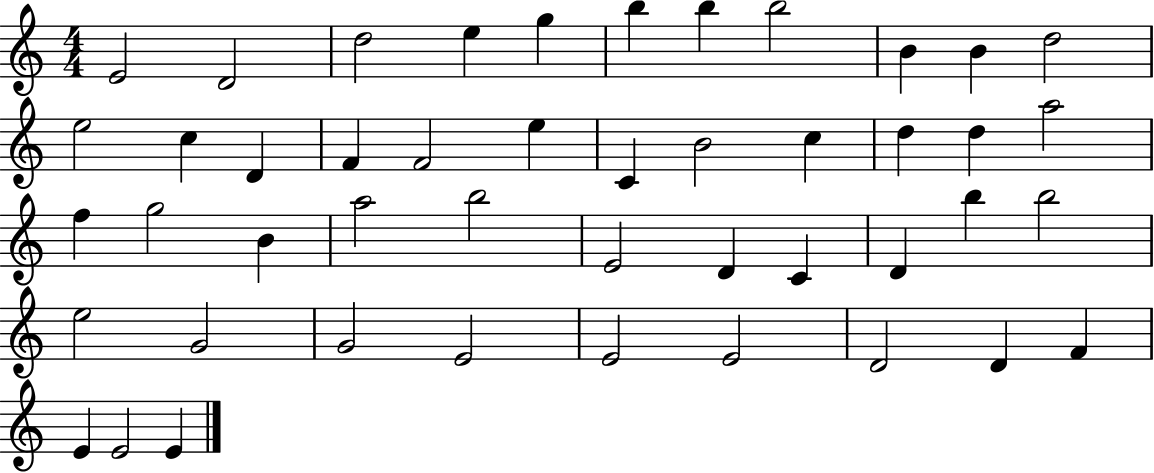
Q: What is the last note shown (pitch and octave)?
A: E4